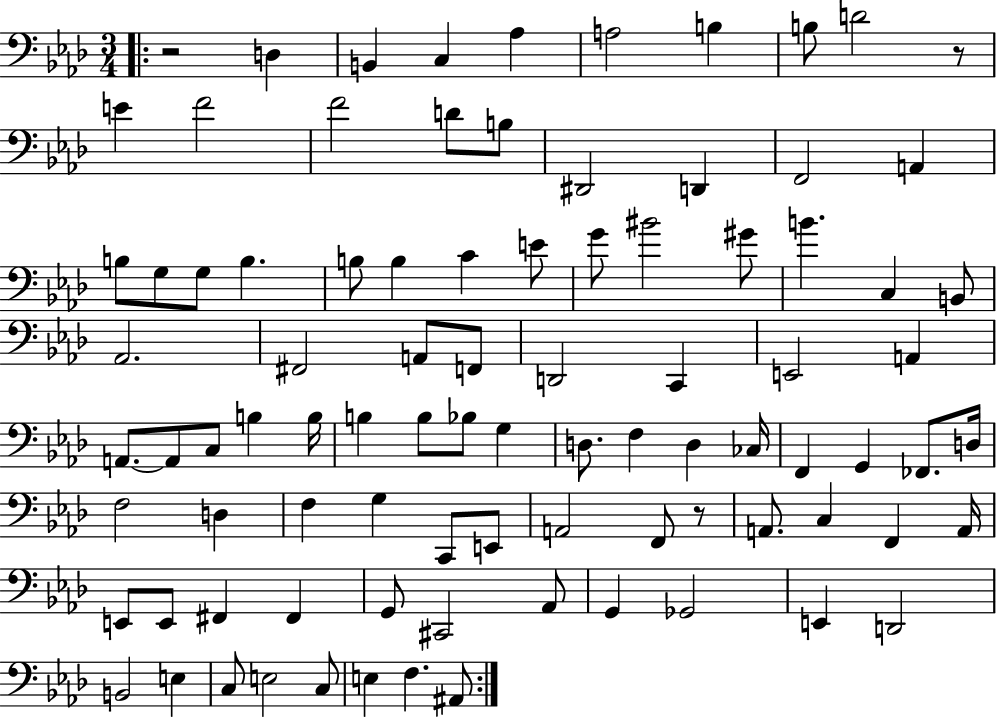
R/h D3/q B2/q C3/q Ab3/q A3/h B3/q B3/e D4/h R/e E4/q F4/h F4/h D4/e B3/e D#2/h D2/q F2/h A2/q B3/e G3/e G3/e B3/q. B3/e B3/q C4/q E4/e G4/e B#4/h G#4/e B4/q. C3/q B2/e Ab2/h. F#2/h A2/e F2/e D2/h C2/q E2/h A2/q A2/e. A2/e C3/e B3/q B3/s B3/q B3/e Bb3/e G3/q D3/e. F3/q D3/q Cb3/s F2/q G2/q Fb2/e. D3/s F3/h D3/q F3/q G3/q C2/e E2/e A2/h F2/e R/e A2/e. C3/q F2/q A2/s E2/e E2/e F#2/q F#2/q G2/e C#2/h Ab2/e G2/q Gb2/h E2/q D2/h B2/h E3/q C3/e E3/h C3/e E3/q F3/q. A#2/e